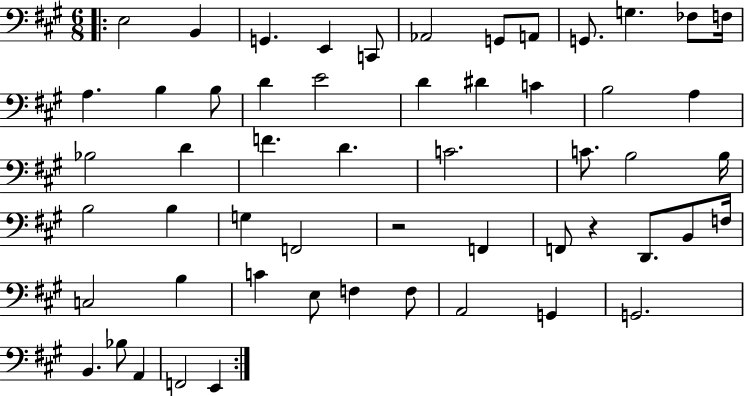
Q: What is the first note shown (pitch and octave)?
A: E3